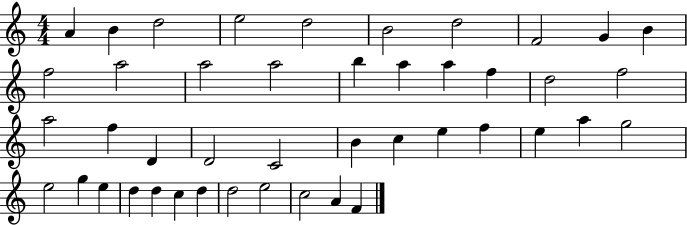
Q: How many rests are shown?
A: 0